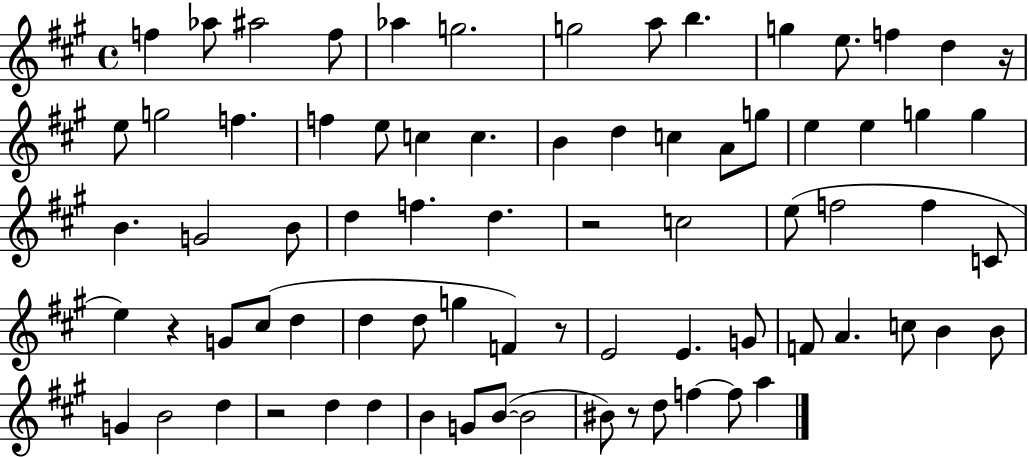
{
  \clef treble
  \time 4/4
  \defaultTimeSignature
  \key a \major
  f''4 aes''8 ais''2 f''8 | aes''4 g''2. | g''2 a''8 b''4. | g''4 e''8. f''4 d''4 r16 | \break e''8 g''2 f''4. | f''4 e''8 c''4 c''4. | b'4 d''4 c''4 a'8 g''8 | e''4 e''4 g''4 g''4 | \break b'4. g'2 b'8 | d''4 f''4. d''4. | r2 c''2 | e''8( f''2 f''4 c'8 | \break e''4) r4 g'8 cis''8( d''4 | d''4 d''8 g''4 f'4) r8 | e'2 e'4. g'8 | f'8 a'4. c''8 b'4 b'8 | \break g'4 b'2 d''4 | r2 d''4 d''4 | b'4 g'8 b'8~( b'2 | bis'8) r8 d''8 f''4~ f''8 a''4 | \break \bar "|."
}